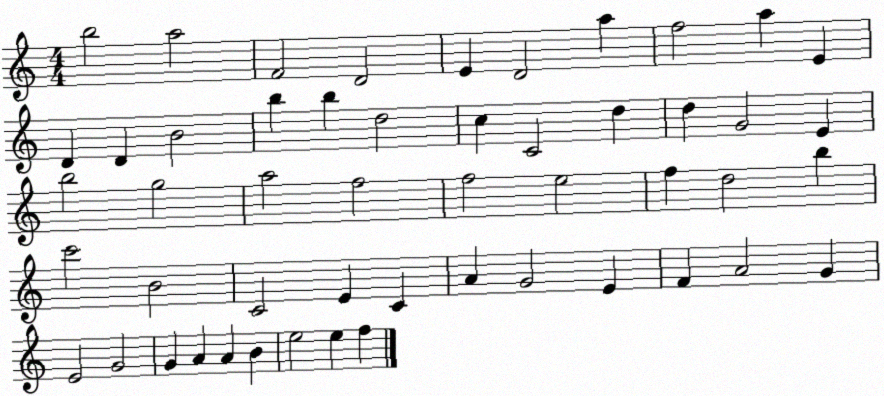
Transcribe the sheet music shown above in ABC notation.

X:1
T:
M:4/4
L:1/8
K:C
b4 a4 | F4 D4 | E2 D4 a2 | f4 a2 E2 |
D2 D2 B4 | b2 b2 d4 | c2 C4 d2 | d2 G4 E2 |
b4 g4 | a4 f4 | f4 e4 | f2 d4 b2 |
c'4 B4 | C4 E2 C2 | A2 G4 E2 | F2 A4 G2 |
E4 G4 | G2 A2 A2 B2 | e4 e2 f2 |]